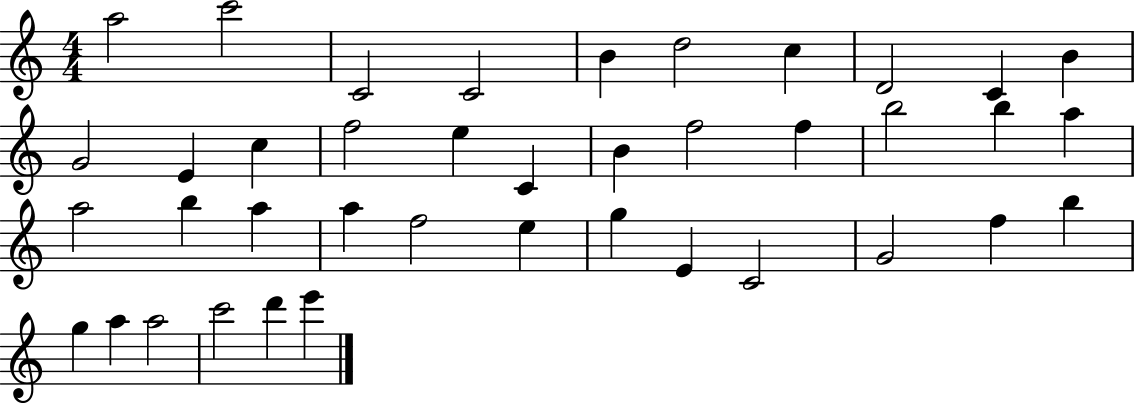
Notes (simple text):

A5/h C6/h C4/h C4/h B4/q D5/h C5/q D4/h C4/q B4/q G4/h E4/q C5/q F5/h E5/q C4/q B4/q F5/h F5/q B5/h B5/q A5/q A5/h B5/q A5/q A5/q F5/h E5/q G5/q E4/q C4/h G4/h F5/q B5/q G5/q A5/q A5/h C6/h D6/q E6/q